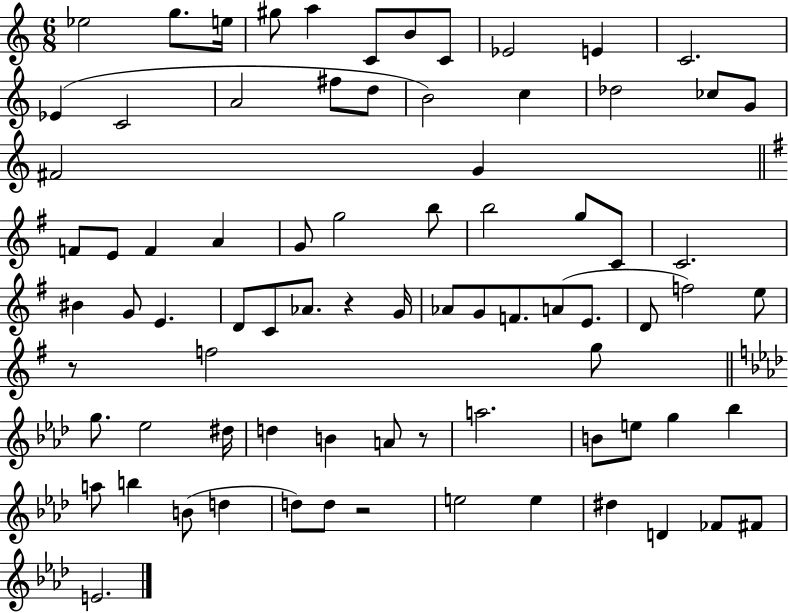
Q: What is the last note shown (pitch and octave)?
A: E4